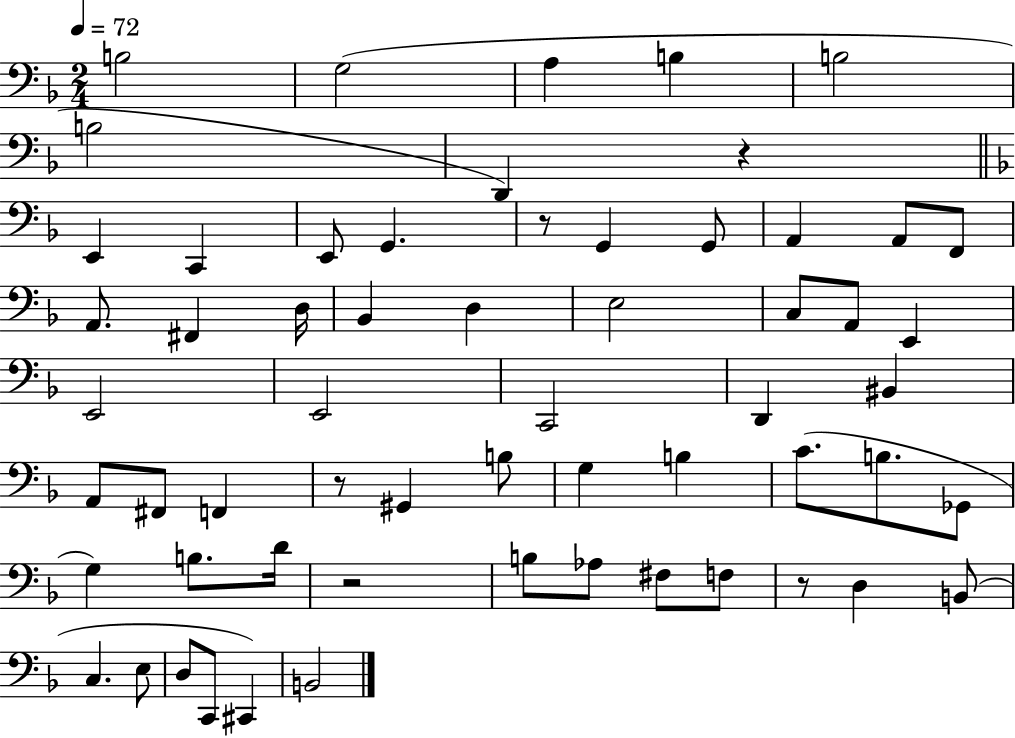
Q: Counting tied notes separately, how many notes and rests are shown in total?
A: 60